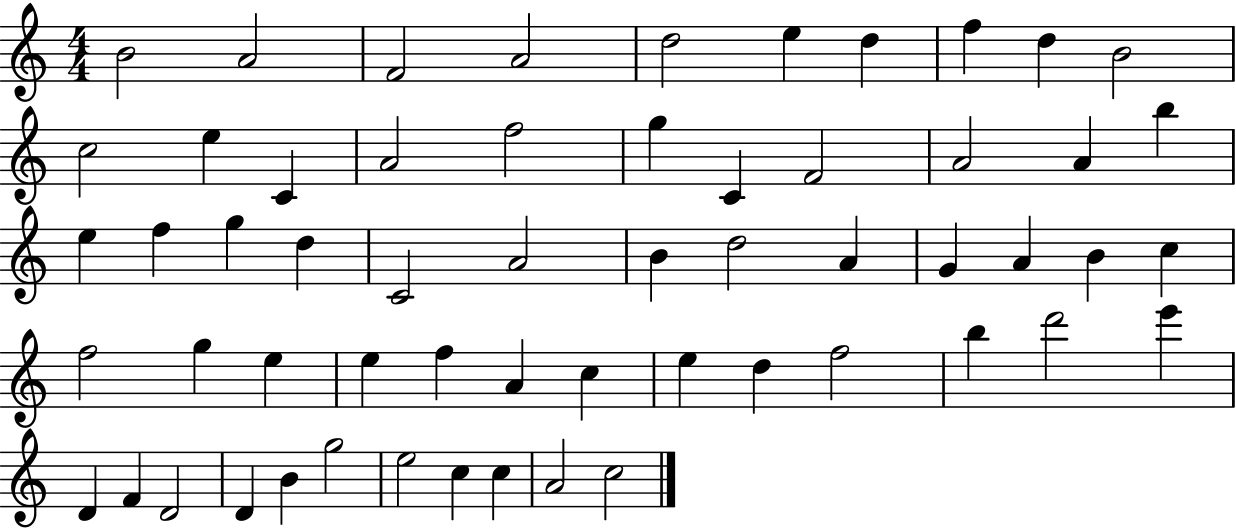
B4/h A4/h F4/h A4/h D5/h E5/q D5/q F5/q D5/q B4/h C5/h E5/q C4/q A4/h F5/h G5/q C4/q F4/h A4/h A4/q B5/q E5/q F5/q G5/q D5/q C4/h A4/h B4/q D5/h A4/q G4/q A4/q B4/q C5/q F5/h G5/q E5/q E5/q F5/q A4/q C5/q E5/q D5/q F5/h B5/q D6/h E6/q D4/q F4/q D4/h D4/q B4/q G5/h E5/h C5/q C5/q A4/h C5/h